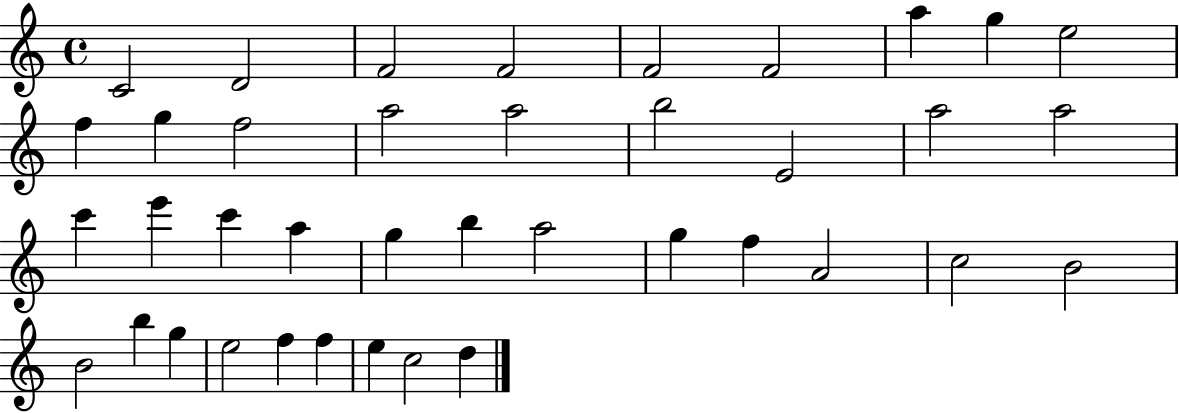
{
  \clef treble
  \time 4/4
  \defaultTimeSignature
  \key c \major
  c'2 d'2 | f'2 f'2 | f'2 f'2 | a''4 g''4 e''2 | \break f''4 g''4 f''2 | a''2 a''2 | b''2 e'2 | a''2 a''2 | \break c'''4 e'''4 c'''4 a''4 | g''4 b''4 a''2 | g''4 f''4 a'2 | c''2 b'2 | \break b'2 b''4 g''4 | e''2 f''4 f''4 | e''4 c''2 d''4 | \bar "|."
}